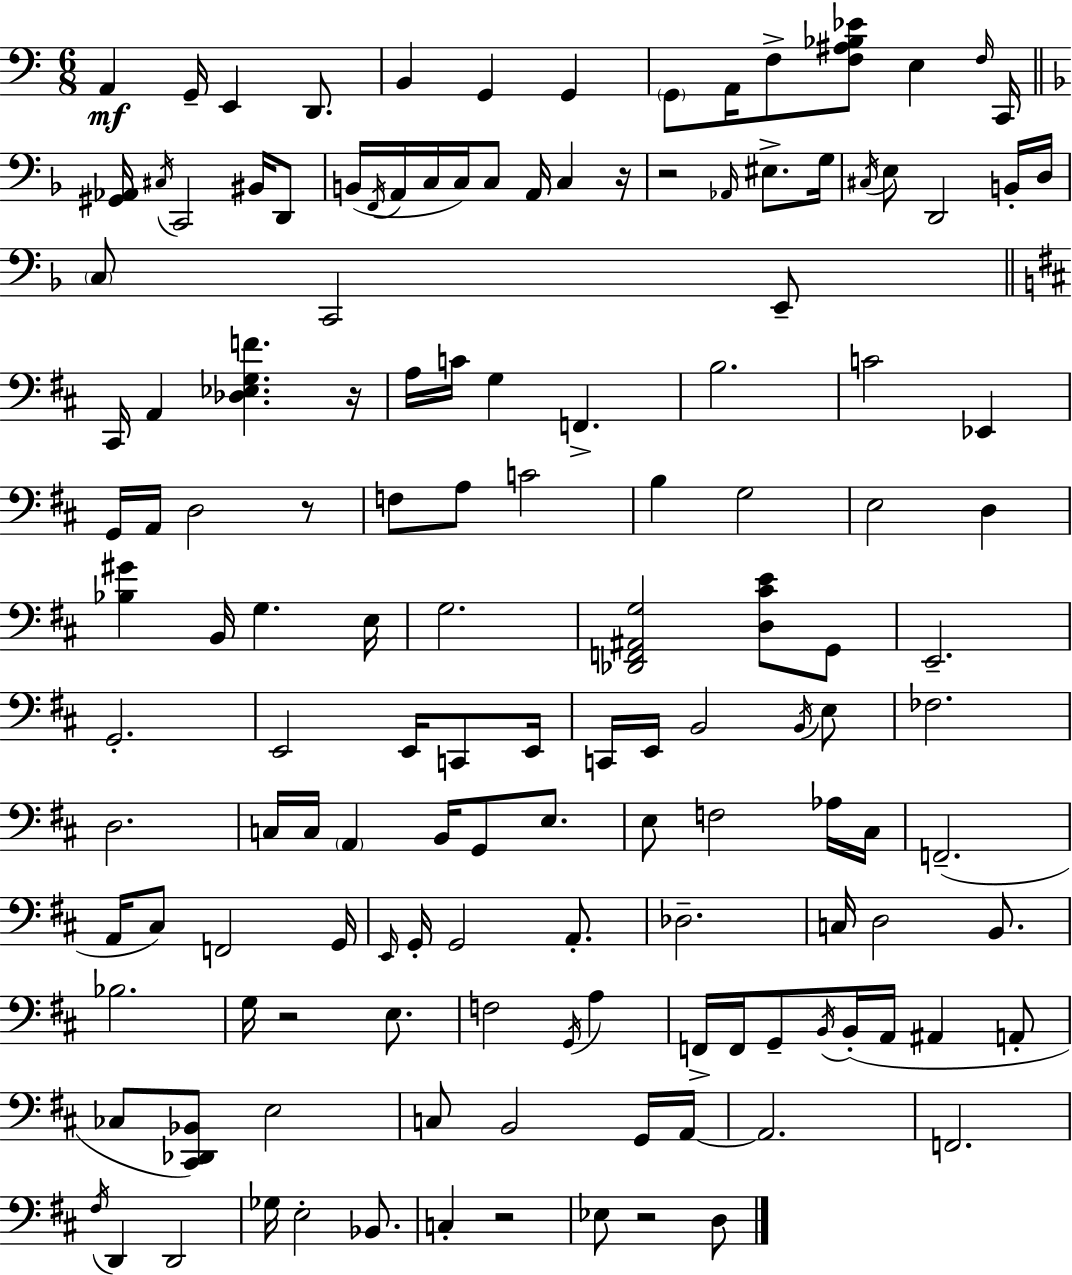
X:1
T:
M:6/8
L:1/8
K:Am clef=bass
!mf!A,,2 !tenuto!G,,/2 E,,2 D,,3/2 | B,,2 G,,2 G,,2 | G,, A,,/2 !accent!F, [F,^A,_B,_E] =E,2 {F,/2} C,,/2 ||
K:Dm clef=bass
[^G,,_A,,]/2 {/^C,/2} =C,,4 ^B,,/2 D,, | (=B,,/2 {/F,,/2} A,,/2 C,/2 C,/2) C, A,,/2 C,2 z/2 | z4 {_A,,/2} !accent!^E,3/2 G,/2 | {/^C,/2} E, D,,4 .=B,,/2 D,/2 |
C, C,,4 !tenuto!E,, ||
K:D clef=bass
C,,/2 A,,2 [_D,_E,G,=F]3 z/2 | A,/2 =C/2 G,2 !accent!=F,,3 | B,6 | =C4 _E,,2 |
G,,/2 A,,/2 D,4 z | =F, A, =C4 | B,2 G,4 | E,4 D,2 |
[_B,^G]2 =B,,/2 =G,3 E,/2 | G,6 | [_D,,=F,,^A,,G,]4 [=D,CE] G,, | !tenuto!E,,6 |
.G,,6 | E,,4 E,,/2 =C,, E,,/2 | =C,,/2 E,,/2 B,,4 {/B,,/2} E, | _F,6 |
D,6 | =C,/2 =C,/2 A,,2 B,,/2 G,, E,3/2 | E, =F,4 _A,/2 C,/2 | (!tenuto!=F,,6 |
A,,/2 C,) =F,,4 G,,/2 | {E,,/2} .G,,/2 G,,4 .A,,3/2 | !tenuto!_D,6 | =C,/2 D,4 B,,3/2 |
_B,6 | G,/2 z4 E,3/2 | =F,4 {/G,,/2} A,2 | !accent!=F,,/2 =F,,/2 !tenuto!G,, {/B,,/2} (.B,,/2 A,,/2 ^A,,2 .=A,, |
_C, [^C,,_D,,_B,,]) E,4 | =C, B,,4 G,,/2 A,,/2- | A,,6 | =F,,6 |
{/F,/2} D,,2 D,,4 | _G,/2 .E,4 _B,,3/2 | .=C,2 z4 | _E, z4 D, |]